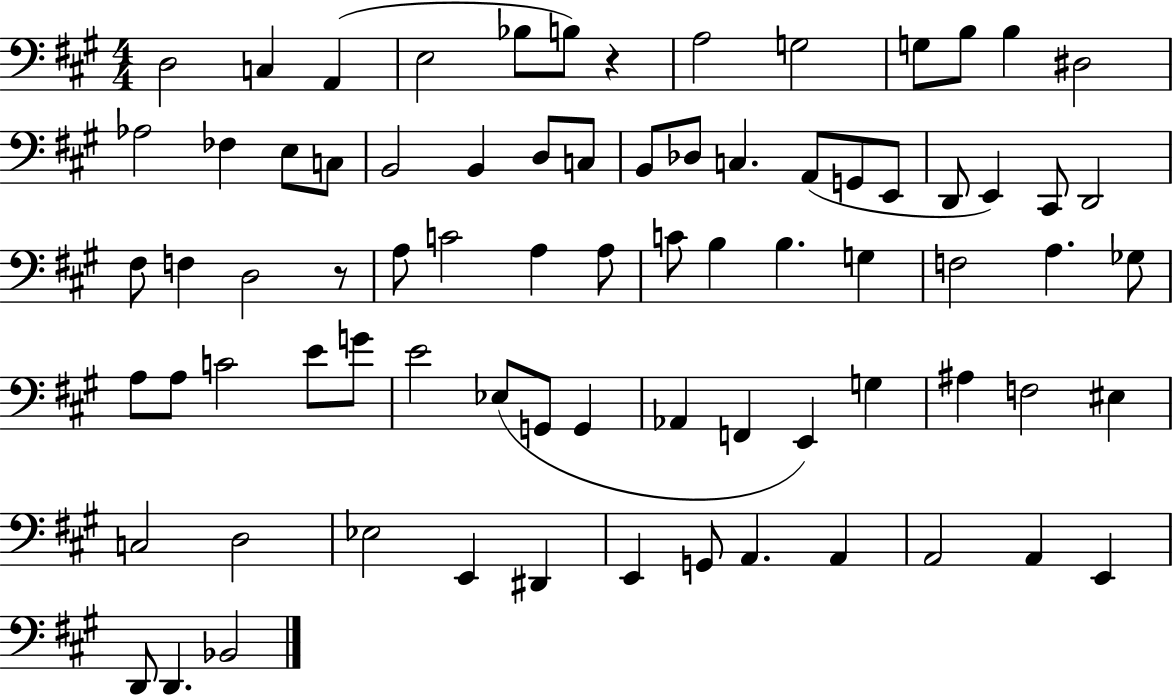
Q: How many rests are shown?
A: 2